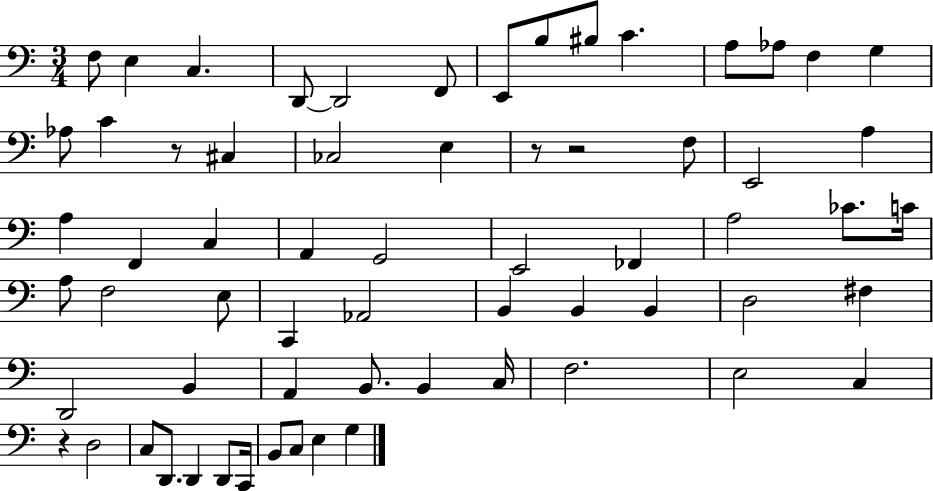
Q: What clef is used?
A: bass